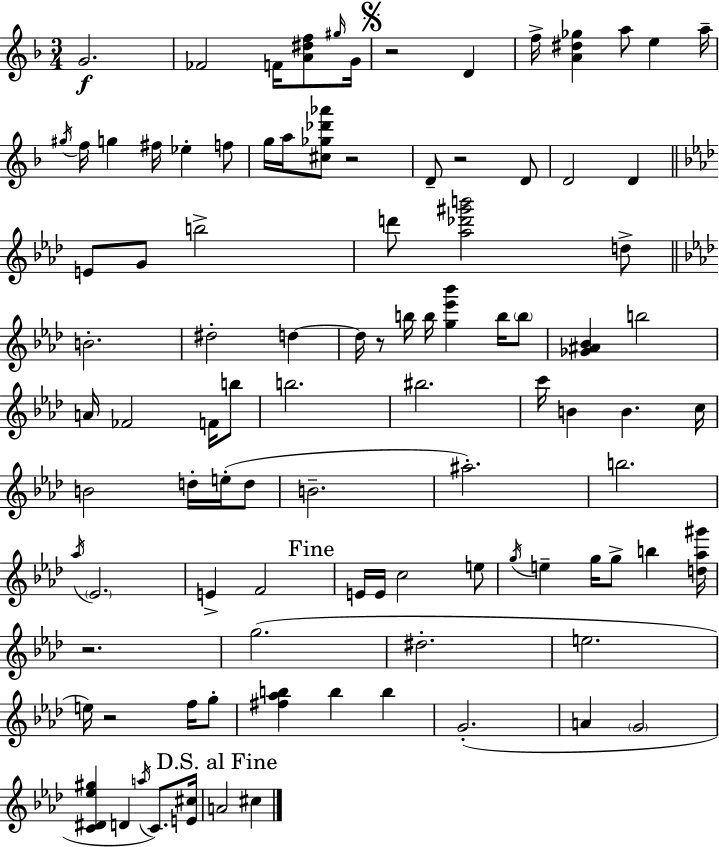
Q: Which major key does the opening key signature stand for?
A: F major